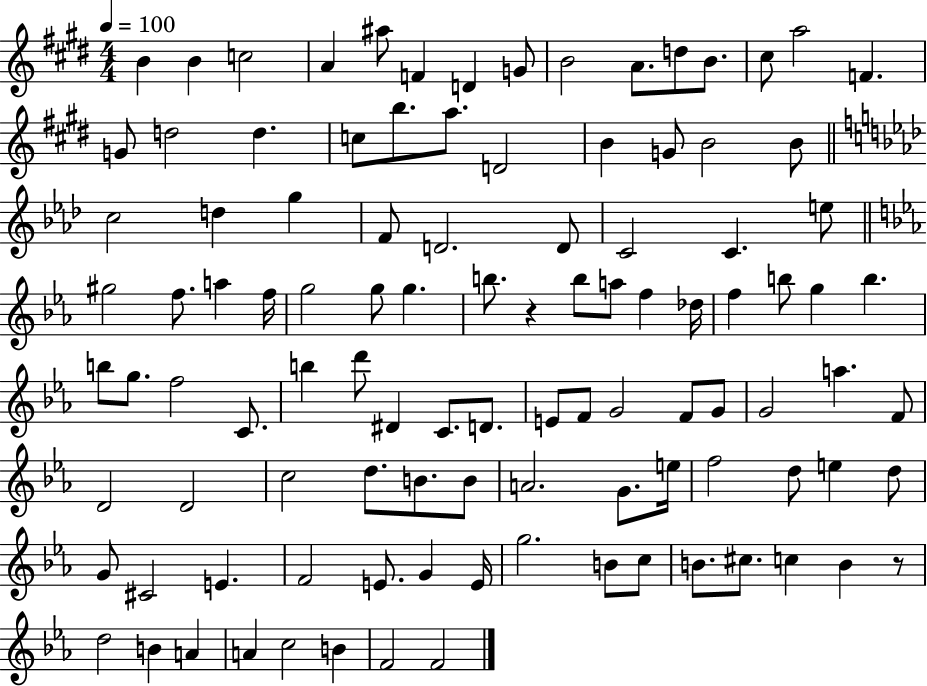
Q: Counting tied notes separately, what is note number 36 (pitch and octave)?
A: G#5